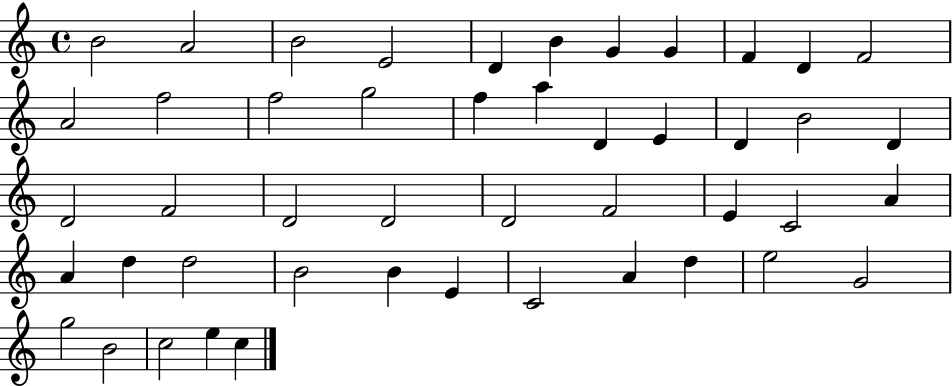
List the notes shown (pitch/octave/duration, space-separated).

B4/h A4/h B4/h E4/h D4/q B4/q G4/q G4/q F4/q D4/q F4/h A4/h F5/h F5/h G5/h F5/q A5/q D4/q E4/q D4/q B4/h D4/q D4/h F4/h D4/h D4/h D4/h F4/h E4/q C4/h A4/q A4/q D5/q D5/h B4/h B4/q E4/q C4/h A4/q D5/q E5/h G4/h G5/h B4/h C5/h E5/q C5/q